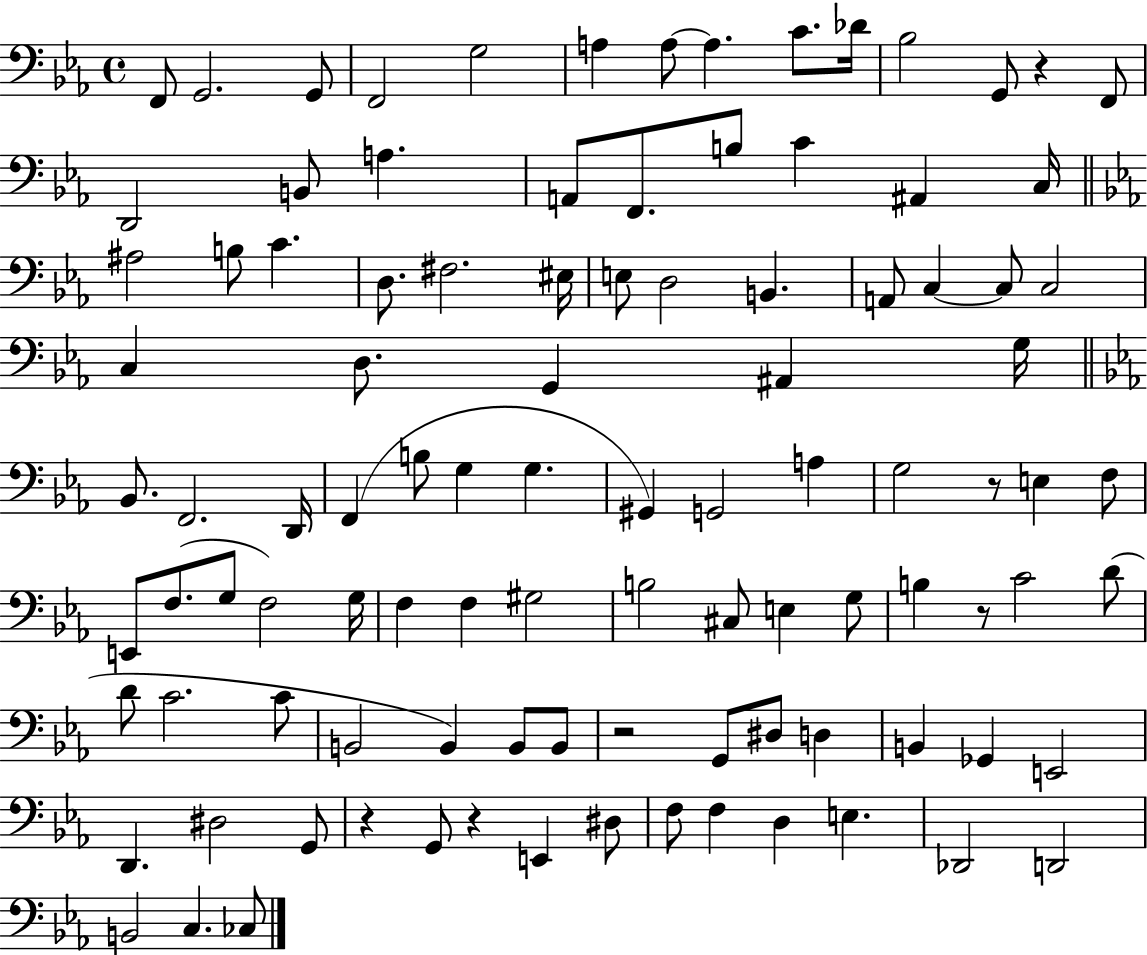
{
  \clef bass
  \time 4/4
  \defaultTimeSignature
  \key ees \major
  f,8 g,2. g,8 | f,2 g2 | a4 a8~ a4. c'8. des'16 | bes2 g,8 r4 f,8 | \break d,2 b,8 a4. | a,8 f,8. b8 c'4 ais,4 c16 | \bar "||" \break \key c \minor ais2 b8 c'4. | d8. fis2. eis16 | e8 d2 b,4. | a,8 c4~ c8 c2 | \break c4 d8. g,4 ais,4 g16 | \bar "||" \break \key ees \major bes,8. f,2. d,16 | f,4( b8 g4 g4. | gis,4) g,2 a4 | g2 r8 e4 f8 | \break e,8 f8.( g8 f2) g16 | f4 f4 gis2 | b2 cis8 e4 g8 | b4 r8 c'2 d'8( | \break d'8 c'2. c'8 | b,2 b,4) b,8 b,8 | r2 g,8 dis8 d4 | b,4 ges,4 e,2 | \break d,4. dis2 g,8 | r4 g,8 r4 e,4 dis8 | f8 f4 d4 e4. | des,2 d,2 | \break b,2 c4. ces8 | \bar "|."
}